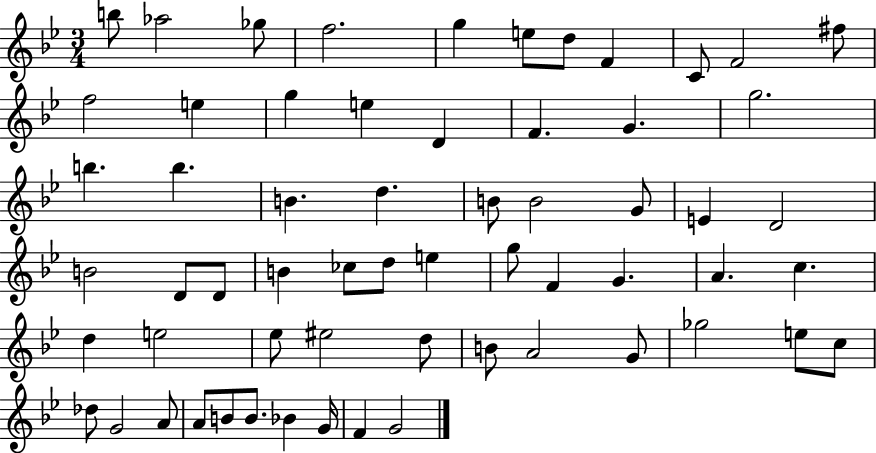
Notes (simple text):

B5/e Ab5/h Gb5/e F5/h. G5/q E5/e D5/e F4/q C4/e F4/h F#5/e F5/h E5/q G5/q E5/q D4/q F4/q. G4/q. G5/h. B5/q. B5/q. B4/q. D5/q. B4/e B4/h G4/e E4/q D4/h B4/h D4/e D4/e B4/q Cb5/e D5/e E5/q G5/e F4/q G4/q. A4/q. C5/q. D5/q E5/h Eb5/e E#5/h D5/e B4/e A4/h G4/e Gb5/h E5/e C5/e Db5/e G4/h A4/e A4/e B4/e B4/e. Bb4/q G4/s F4/q G4/h